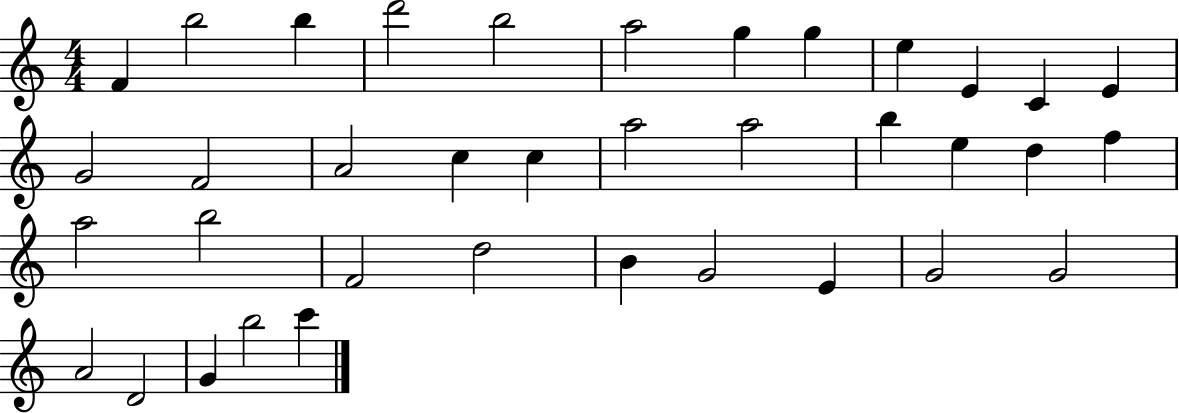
{
  \clef treble
  \numericTimeSignature
  \time 4/4
  \key c \major
  f'4 b''2 b''4 | d'''2 b''2 | a''2 g''4 g''4 | e''4 e'4 c'4 e'4 | \break g'2 f'2 | a'2 c''4 c''4 | a''2 a''2 | b''4 e''4 d''4 f''4 | \break a''2 b''2 | f'2 d''2 | b'4 g'2 e'4 | g'2 g'2 | \break a'2 d'2 | g'4 b''2 c'''4 | \bar "|."
}